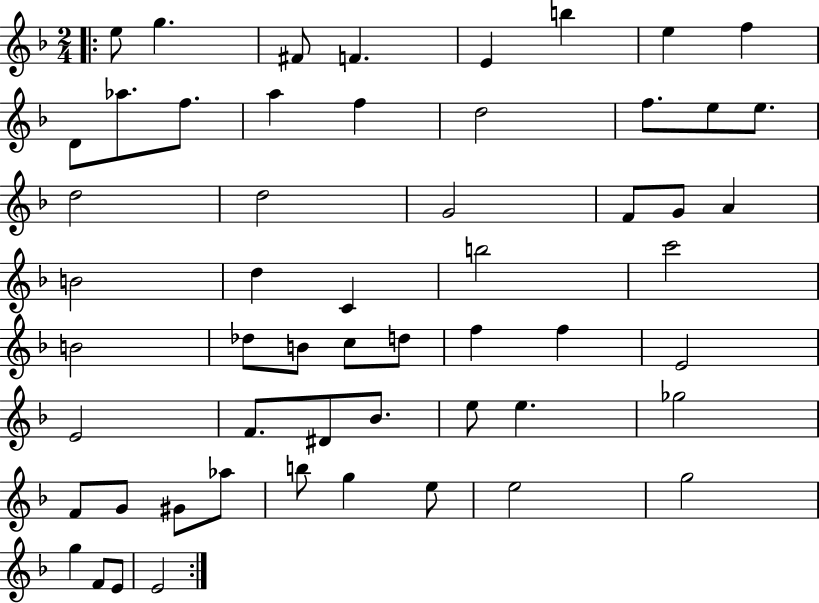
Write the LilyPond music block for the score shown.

{
  \clef treble
  \numericTimeSignature
  \time 2/4
  \key f \major
  \repeat volta 2 { \bar ".|:" e''8 g''4. | fis'8 f'4. | e'4 b''4 | e''4 f''4 | \break d'8 aes''8. f''8. | a''4 f''4 | d''2 | f''8. e''8 e''8. | \break d''2 | d''2 | g'2 | f'8 g'8 a'4 | \break b'2 | d''4 c'4 | b''2 | c'''2 | \break b'2 | des''8 b'8 c''8 d''8 | f''4 f''4 | e'2 | \break e'2 | f'8. dis'8 bes'8. | e''8 e''4. | ges''2 | \break f'8 g'8 gis'8 aes''8 | b''8 g''4 e''8 | e''2 | g''2 | \break g''4 f'8 e'8 | e'2 | }
}